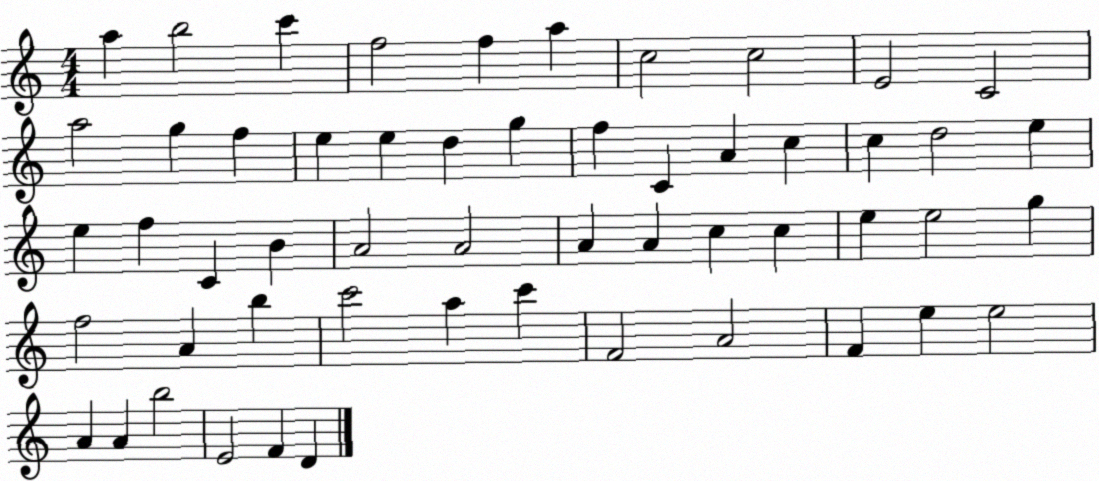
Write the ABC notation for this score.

X:1
T:
M:4/4
L:1/8
K:C
a2 b4 c'2 | f4 f2 a2 | c4 c4 | E4 C4 |
a4 g2 f2 | e2 e2 d2 g2 | f2 C2 A2 c2 | c2 d4 e2 |
e2 f2 C2 B2 | A4 A4 | A2 A2 c2 c2 | e2 e4 g2 |
f4 A2 b2 | c'4 a2 c'2 | F4 A4 | F2 e2 e4 |
A2 A2 b4 | E4 F2 D2 |]